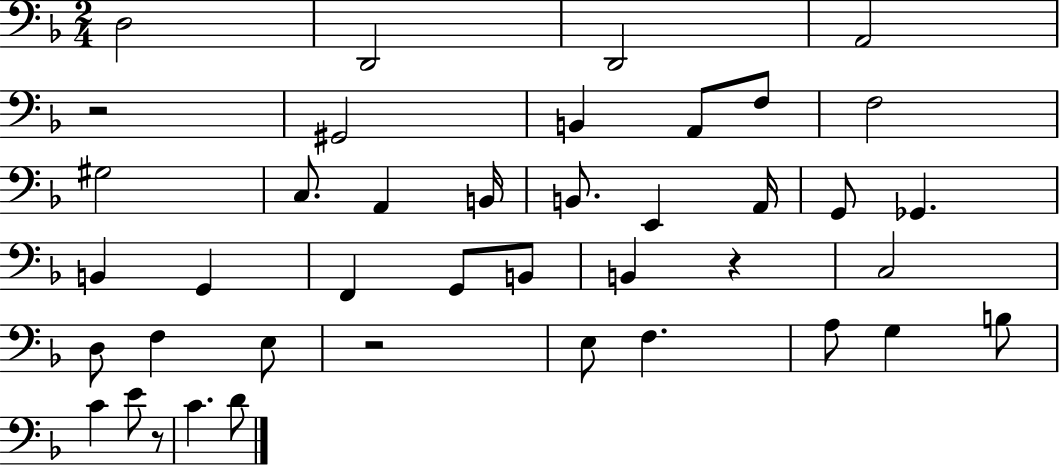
{
  \clef bass
  \numericTimeSignature
  \time 2/4
  \key f \major
  d2 | d,2 | d,2 | a,2 | \break r2 | gis,2 | b,4 a,8 f8 | f2 | \break gis2 | c8. a,4 b,16 | b,8. e,4 a,16 | g,8 ges,4. | \break b,4 g,4 | f,4 g,8 b,8 | b,4 r4 | c2 | \break d8 f4 e8 | r2 | e8 f4. | a8 g4 b8 | \break c'4 e'8 r8 | c'4. d'8 | \bar "|."
}